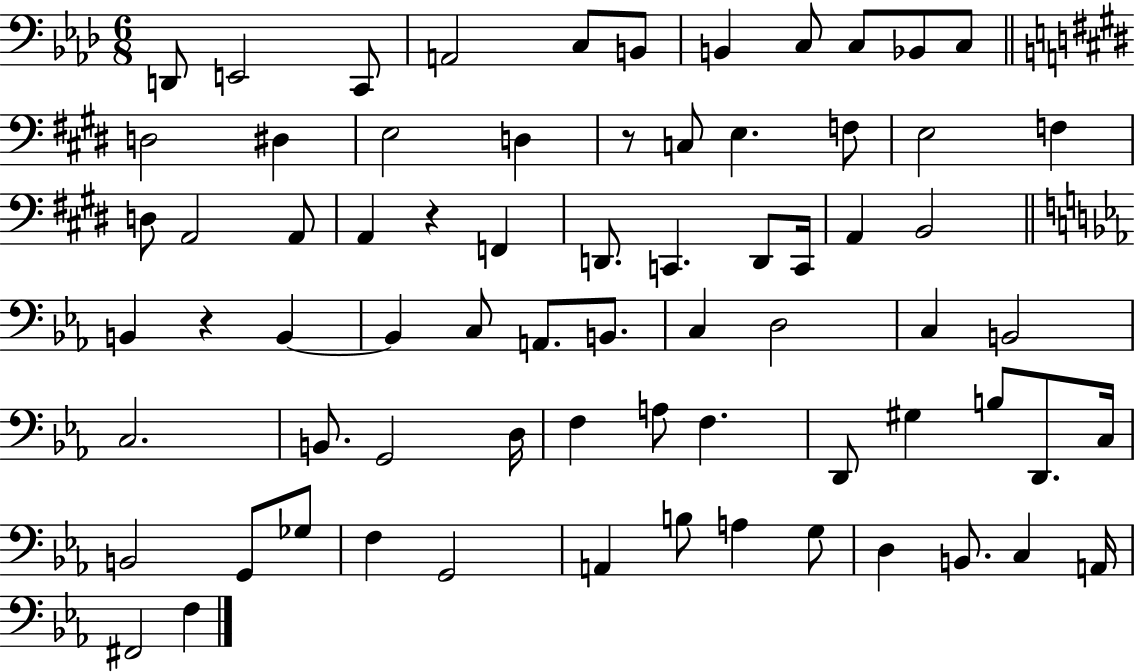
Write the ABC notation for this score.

X:1
T:
M:6/8
L:1/8
K:Ab clef=bass
=D,, =E,,4 C,, | =A,,4 C, =B,, | =B,,2 C, C, _B,, C, ||
K:E clef=bass
=D,4 ^D,2 | E,4 =D,2 | z =C, E,3 =F, | E,4 =F,2 |
=D, A,,4 A,, | A,,2 z2 =F,,2 | =D,,3/2 =C,,3 =D,, =C,,/2 | A,,2 B,,4 ||
K:Eb clef=bass
=B,,2 z2 =B,,2- | =B,,2 C, =A,,3/2 =B,,3/2 | C,2 D,4 | C,2 =B,,4 |
C,6 | =B,,3/2 G,,4 D,/2 | F,2 =A, F,3 | D,, ^G,2 =B, D,,3/2 C,/2 |
=B,,4 G,, _G, | F,2 G,,4 | =A,,2 =B, =A,2 G, | D,2 =B,,3/2 C,2 =A,,/2 |
^F,,4 =F,2 |]